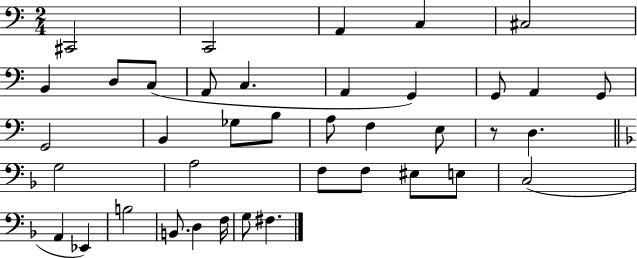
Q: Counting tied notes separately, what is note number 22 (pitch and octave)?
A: E3